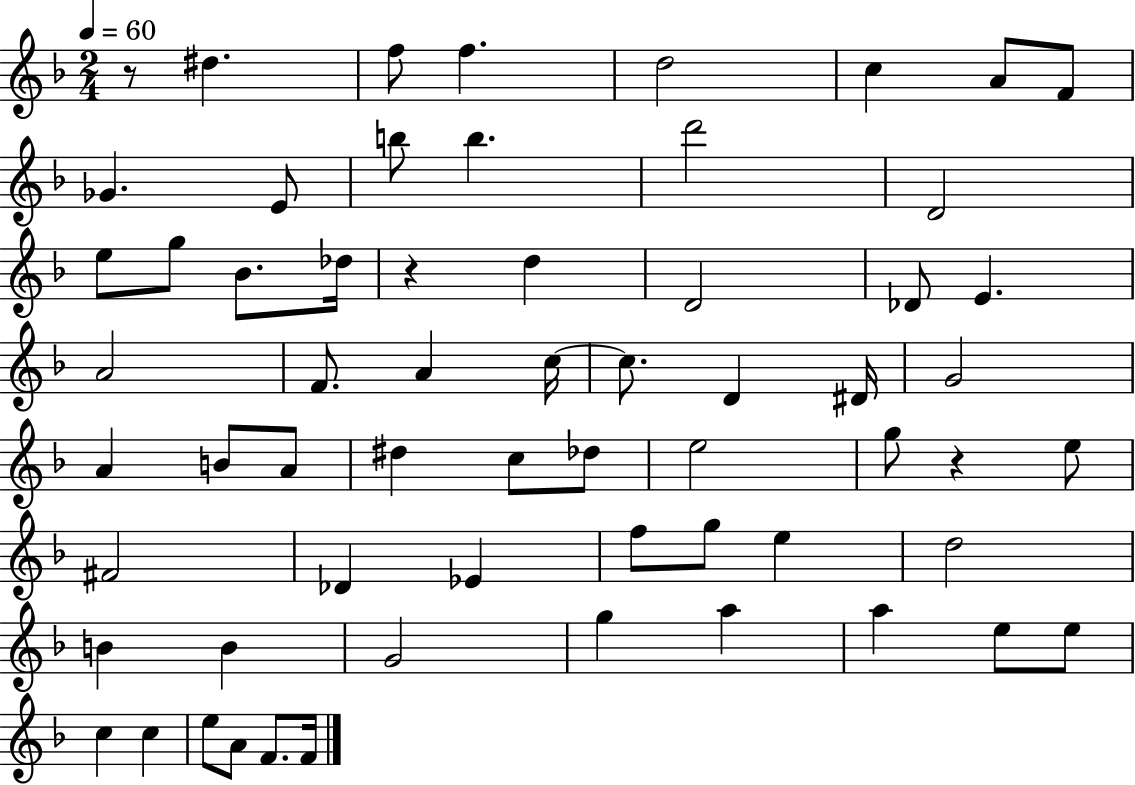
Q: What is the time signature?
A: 2/4